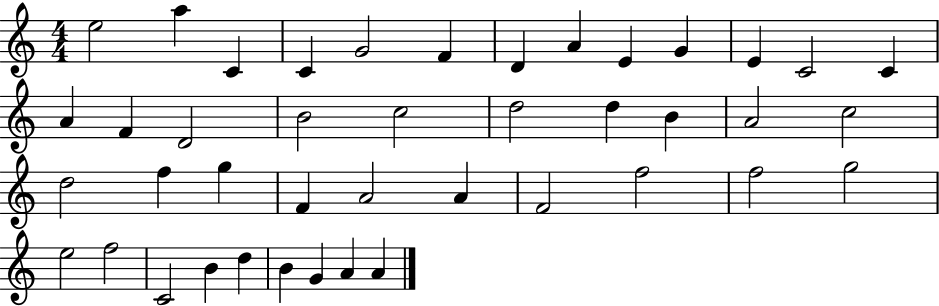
X:1
T:
M:4/4
L:1/8
K:C
e4 a2 C2 | C2 G4 F2 | D2 A2 E2 G2 | E2 C4 C2 |
A2 F2 D4 | B4 c4 | d4 d2 B2 | A4 c4 |
d4 f2 g2 | F2 A4 A2 | F4 f4 | f4 g4 |
e4 f4 | C4 B2 d2 | B2 G2 A2 A2 |]